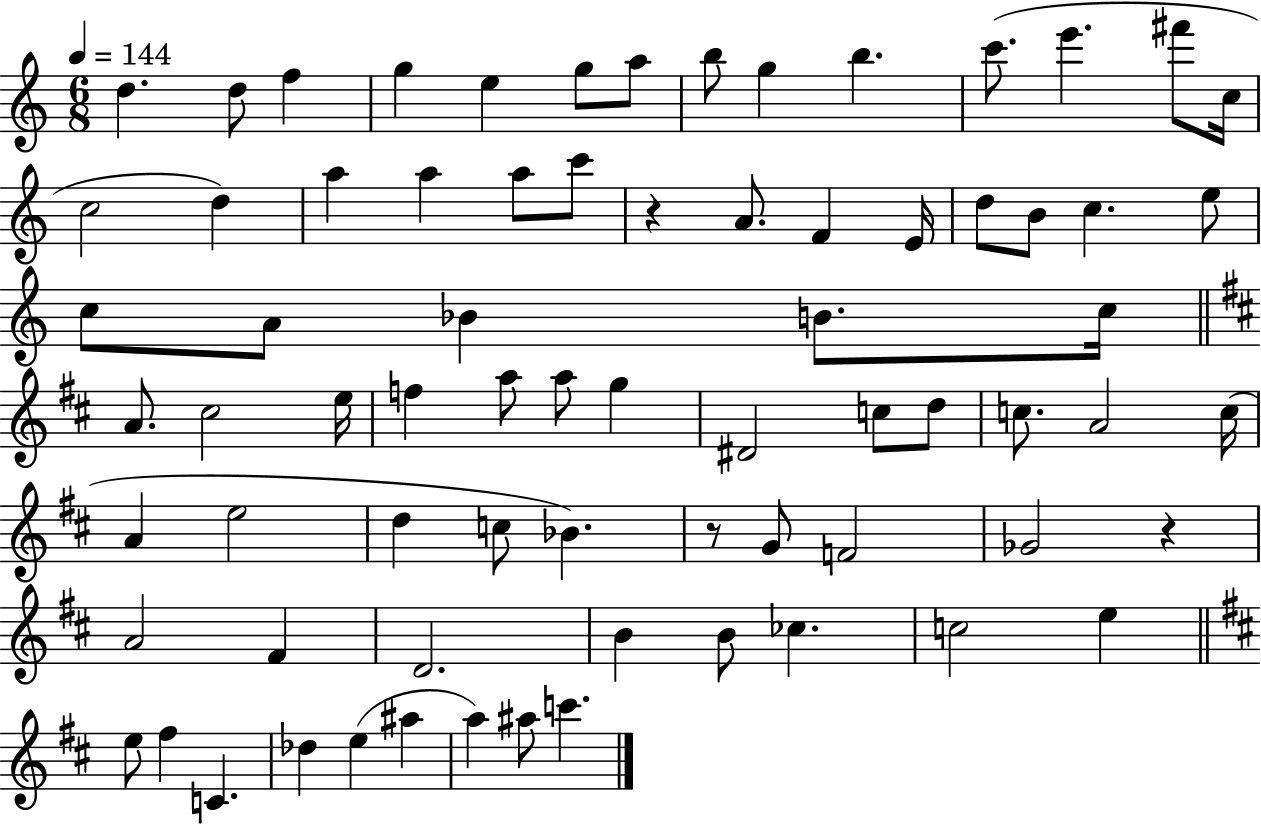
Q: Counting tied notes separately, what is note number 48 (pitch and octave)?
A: D5